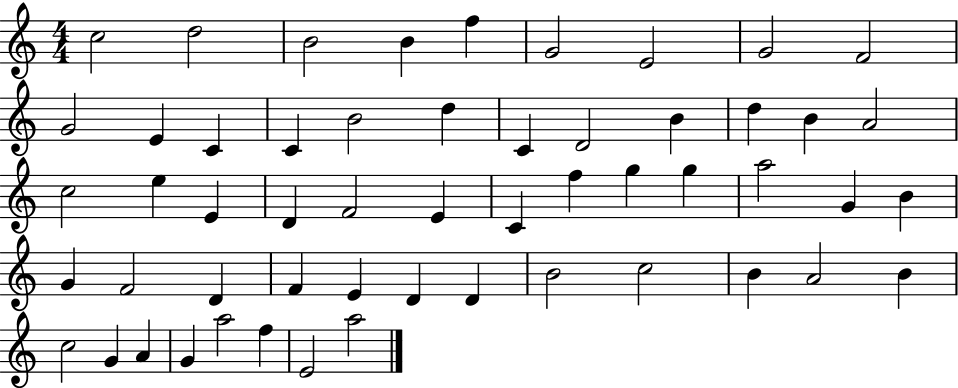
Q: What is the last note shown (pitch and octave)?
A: A5